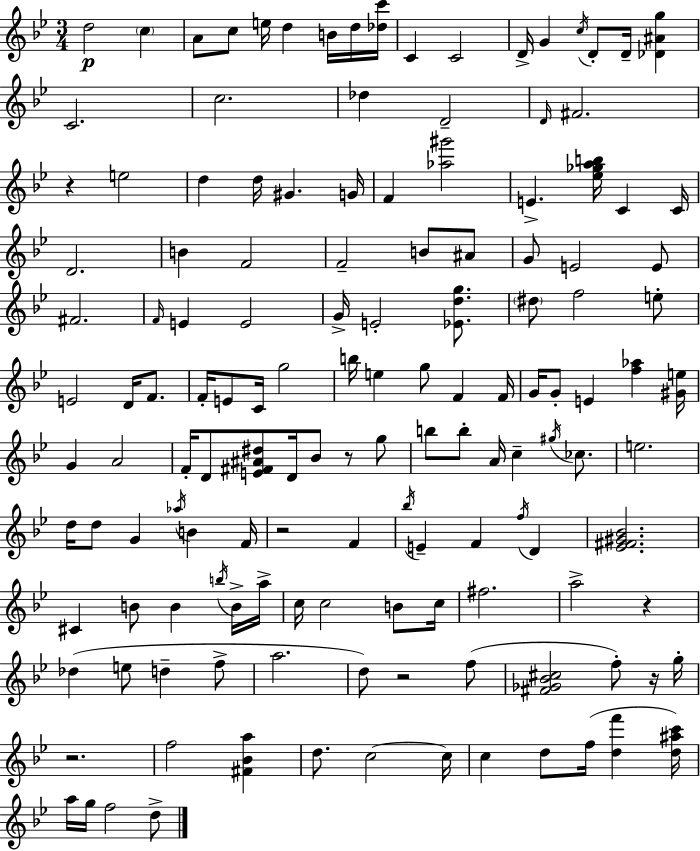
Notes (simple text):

D5/h C5/q A4/e C5/e E5/s D5/q B4/s D5/s [Db5,C6]/s C4/q C4/h D4/s G4/q {C5/s} D4/e D4/s [Db4,A#4,G5]/q C4/h. C5/h. Db5/q D4/h {D4/s} F#4/h. R/q E5/h D5/q D5/s G#4/q. G4/s F4/q [Ab5,G#6]/h E4/q. [Eb5,Gb5,A5,B5]/s C4/q C4/s D4/h. B4/q F4/h F4/h B4/e A#4/e G4/e E4/h E4/e F#4/h. {F4/s} E4/q E4/h G4/s E4/h [Eb4,D5,G5]/e. D#5/e F5/h E5/e E4/h D4/s F4/e. F4/s E4/e C4/s G5/h B5/s E5/q G5/e F4/q F4/s G4/s G4/e E4/q [F5,Ab5]/q [G#4,E5]/s G4/q A4/h F4/s D4/e [E4,F#4,A#4,D#5]/e D4/s Bb4/e R/e G5/e B5/e B5/e A4/s C5/q {G#5/s} Cb5/e. E5/h. D5/s D5/e G4/q {Ab5/s} B4/q F4/s R/h F4/q {Bb5/s} E4/q F4/q {F5/s} D4/q [Eb4,F#4,G#4,Bb4]/h. C#4/q B4/e B4/q {B5/s} B4/s A5/s C5/s C5/h B4/e C5/s F#5/h. A5/h R/q Db5/q E5/e D5/q F5/e A5/h. D5/e R/h F5/e [F#4,Gb4,Bb4,C#5]/h F5/e R/s G5/s R/h. F5/h [F#4,Bb4,A5]/q D5/e. C5/h C5/s C5/q D5/e F5/s [D5,F6]/q [D5,A#5,C6]/s A5/s G5/s F5/h D5/e